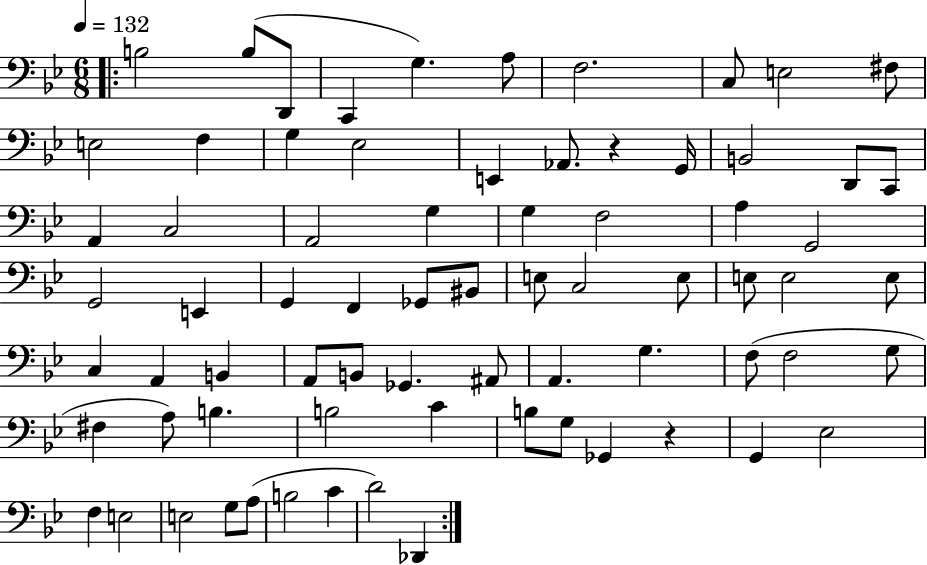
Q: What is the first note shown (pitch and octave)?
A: B3